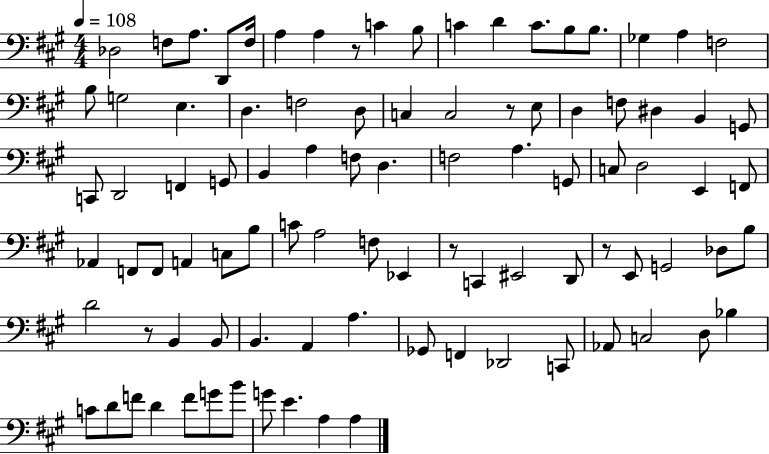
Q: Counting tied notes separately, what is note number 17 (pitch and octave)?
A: F3